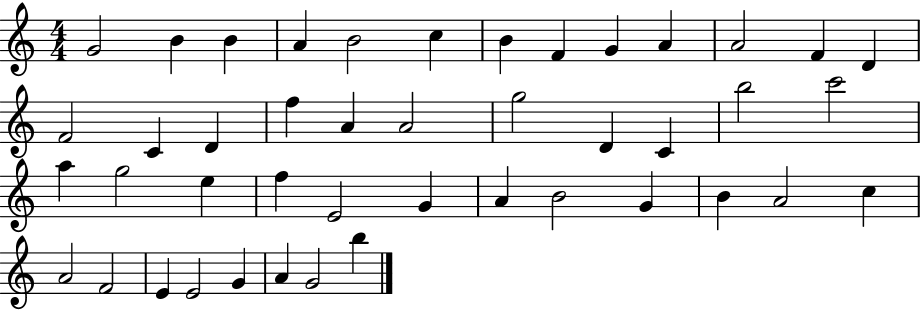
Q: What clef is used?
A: treble